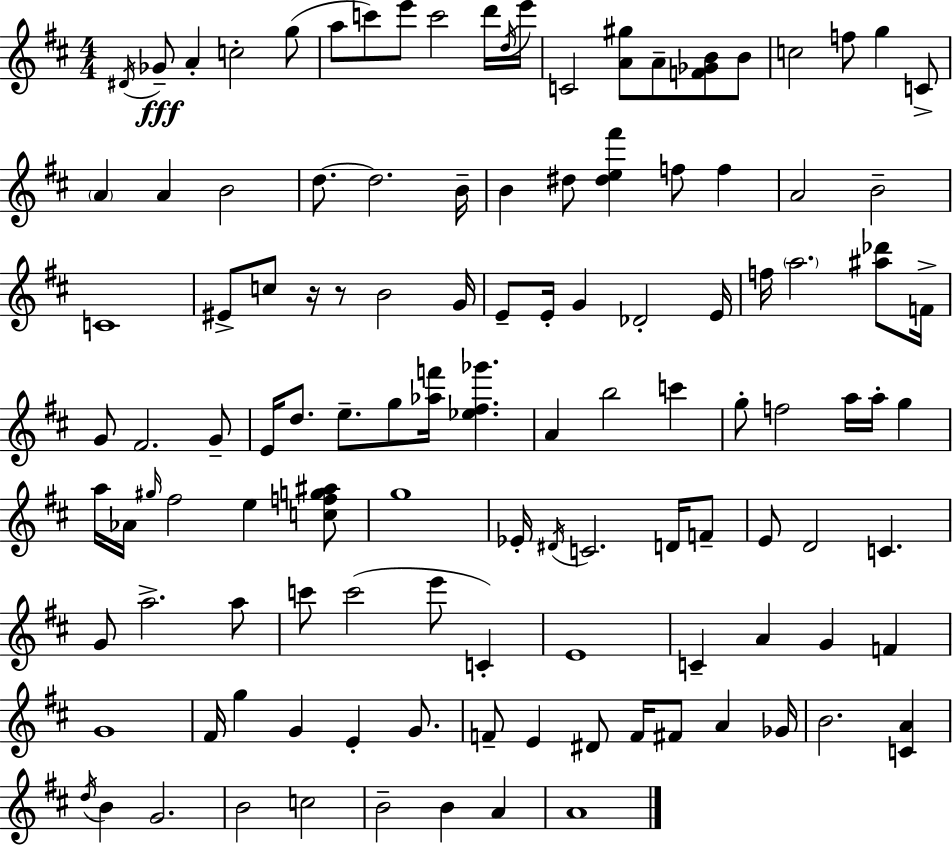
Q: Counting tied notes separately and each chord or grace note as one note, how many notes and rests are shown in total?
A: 118